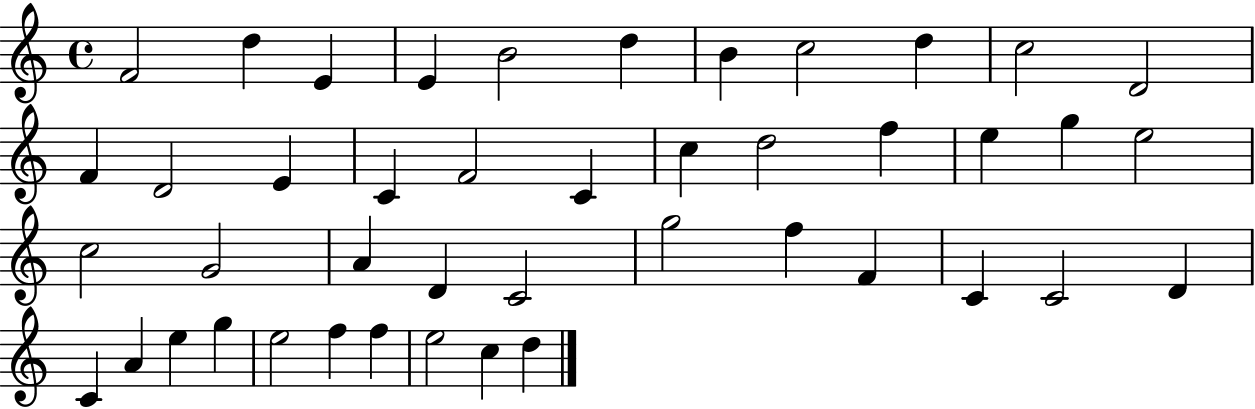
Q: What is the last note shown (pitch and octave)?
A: D5